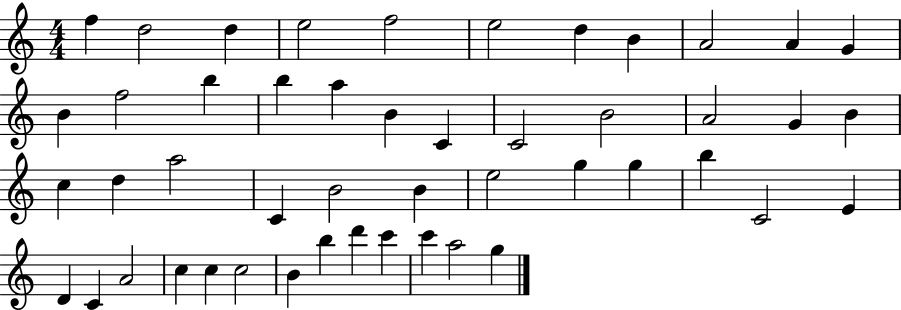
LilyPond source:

{
  \clef treble
  \numericTimeSignature
  \time 4/4
  \key c \major
  f''4 d''2 d''4 | e''2 f''2 | e''2 d''4 b'4 | a'2 a'4 g'4 | \break b'4 f''2 b''4 | b''4 a''4 b'4 c'4 | c'2 b'2 | a'2 g'4 b'4 | \break c''4 d''4 a''2 | c'4 b'2 b'4 | e''2 g''4 g''4 | b''4 c'2 e'4 | \break d'4 c'4 a'2 | c''4 c''4 c''2 | b'4 b''4 d'''4 c'''4 | c'''4 a''2 g''4 | \break \bar "|."
}